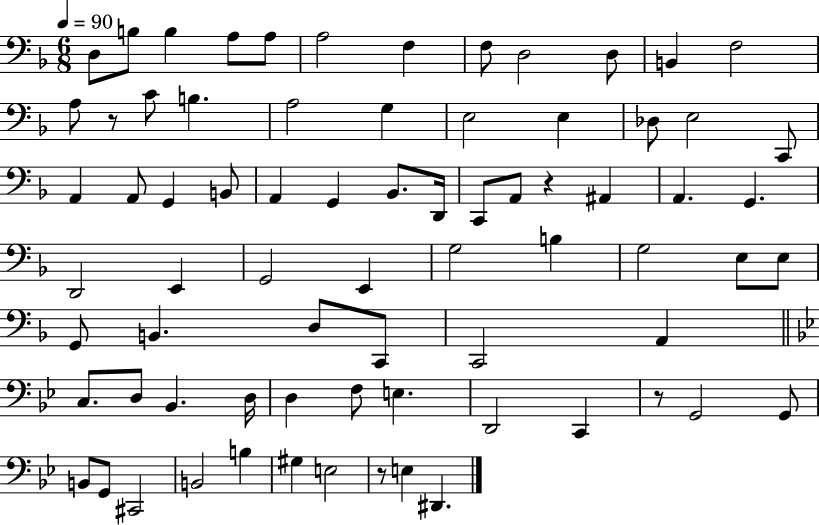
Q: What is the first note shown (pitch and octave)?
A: D3